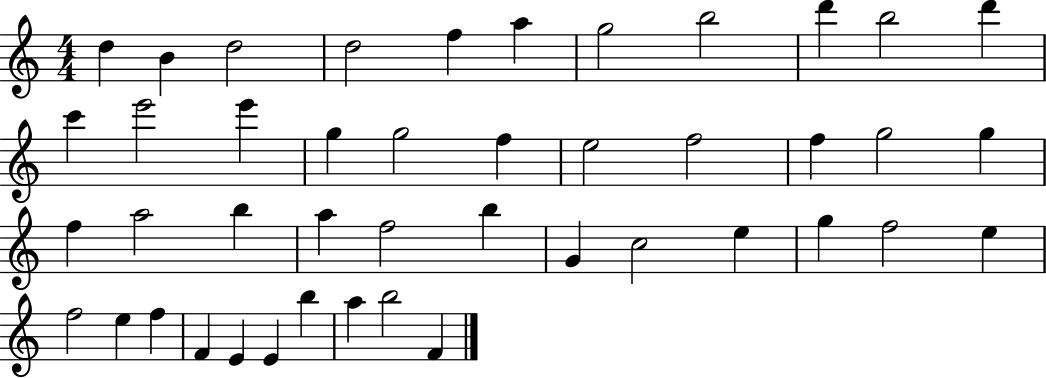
{
  \clef treble
  \numericTimeSignature
  \time 4/4
  \key c \major
  d''4 b'4 d''2 | d''2 f''4 a''4 | g''2 b''2 | d'''4 b''2 d'''4 | \break c'''4 e'''2 e'''4 | g''4 g''2 f''4 | e''2 f''2 | f''4 g''2 g''4 | \break f''4 a''2 b''4 | a''4 f''2 b''4 | g'4 c''2 e''4 | g''4 f''2 e''4 | \break f''2 e''4 f''4 | f'4 e'4 e'4 b''4 | a''4 b''2 f'4 | \bar "|."
}